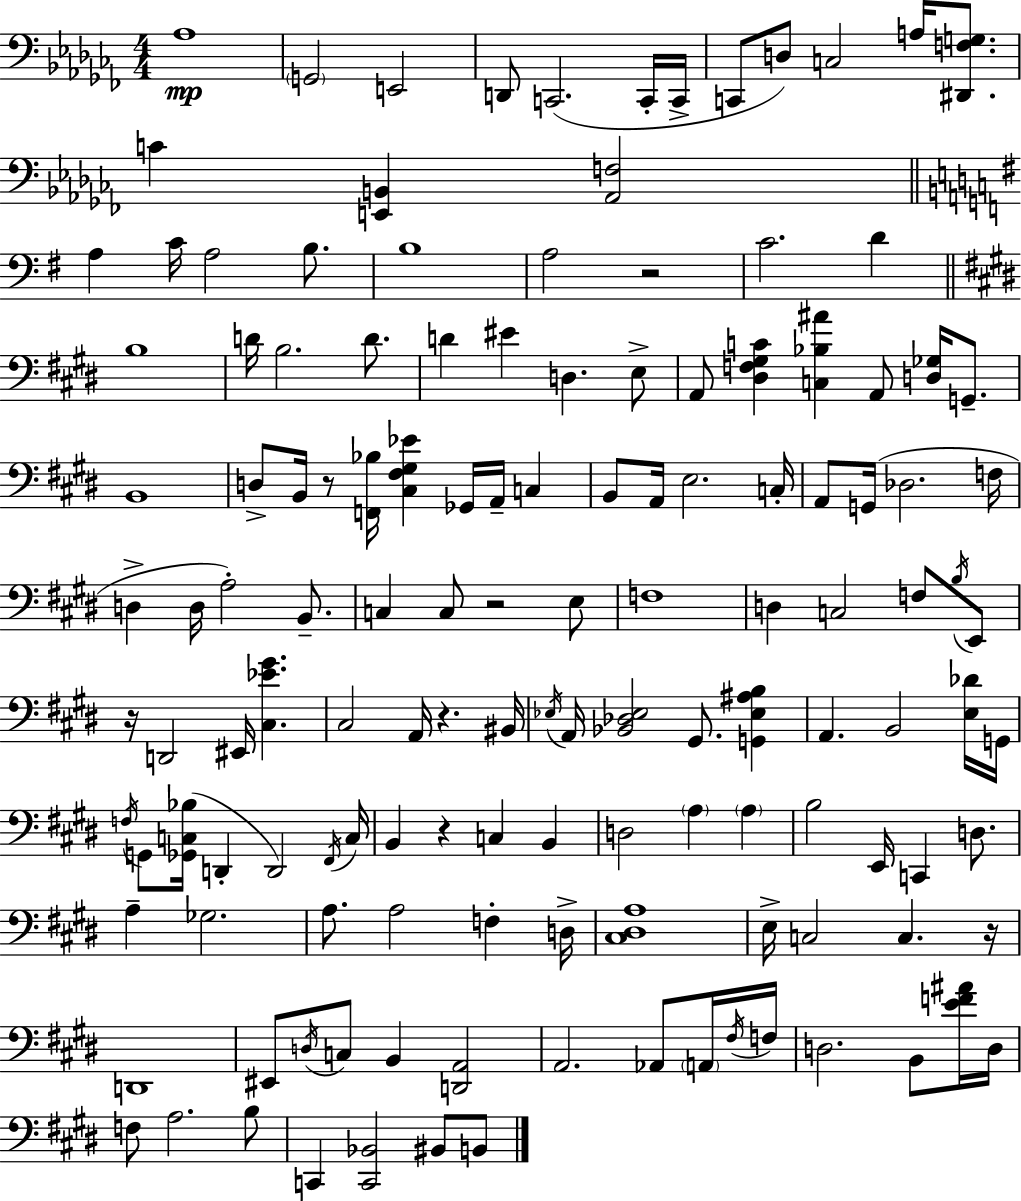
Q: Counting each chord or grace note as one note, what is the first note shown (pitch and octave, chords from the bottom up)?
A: Ab3